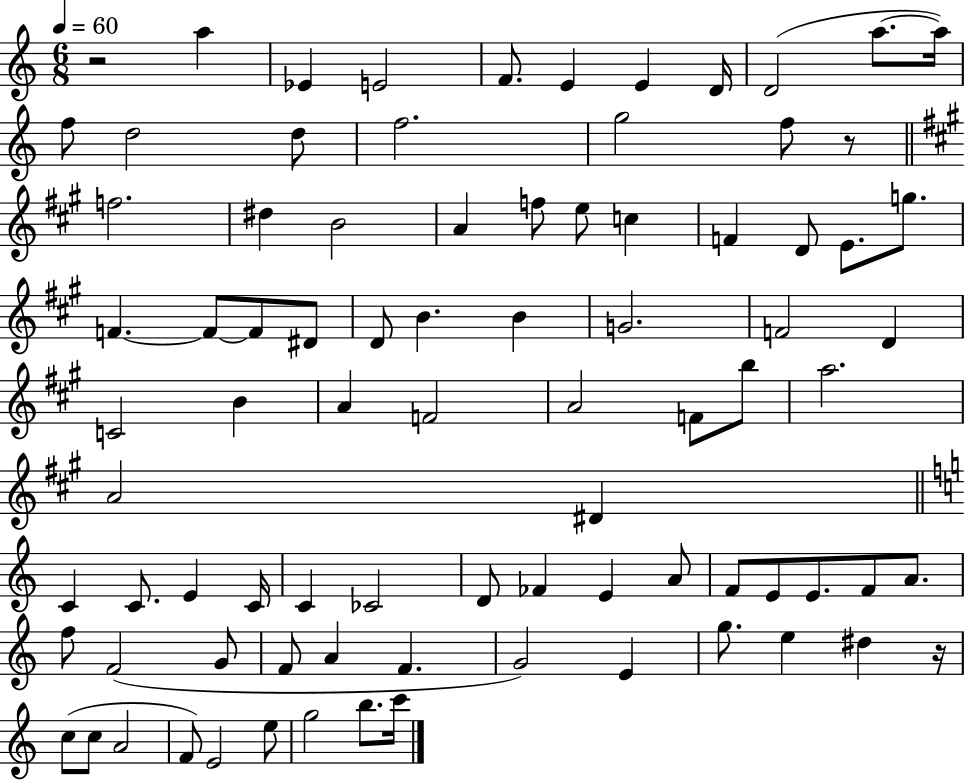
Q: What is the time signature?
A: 6/8